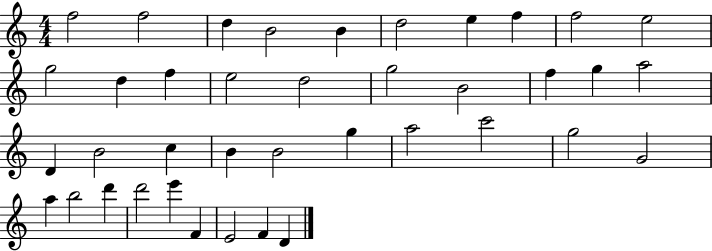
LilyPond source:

{
  \clef treble
  \numericTimeSignature
  \time 4/4
  \key c \major
  f''2 f''2 | d''4 b'2 b'4 | d''2 e''4 f''4 | f''2 e''2 | \break g''2 d''4 f''4 | e''2 d''2 | g''2 b'2 | f''4 g''4 a''2 | \break d'4 b'2 c''4 | b'4 b'2 g''4 | a''2 c'''2 | g''2 g'2 | \break a''4 b''2 d'''4 | d'''2 e'''4 f'4 | e'2 f'4 d'4 | \bar "|."
}